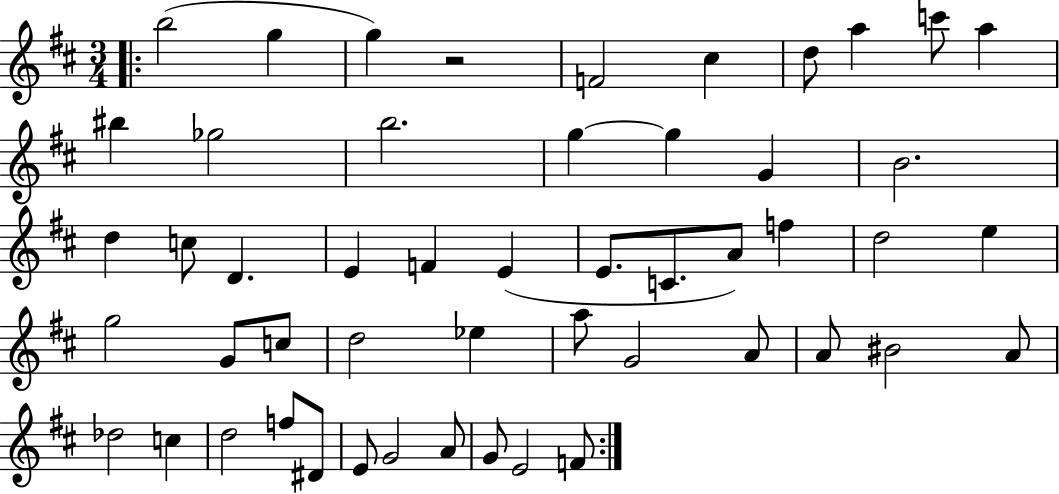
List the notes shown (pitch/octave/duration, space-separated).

B5/h G5/q G5/q R/h F4/h C#5/q D5/e A5/q C6/e A5/q B#5/q Gb5/h B5/h. G5/q G5/q G4/q B4/h. D5/q C5/e D4/q. E4/q F4/q E4/q E4/e. C4/e. A4/e F5/q D5/h E5/q G5/h G4/e C5/e D5/h Eb5/q A5/e G4/h A4/e A4/e B#4/h A4/e Db5/h C5/q D5/h F5/e D#4/e E4/e G4/h A4/e G4/e E4/h F4/e